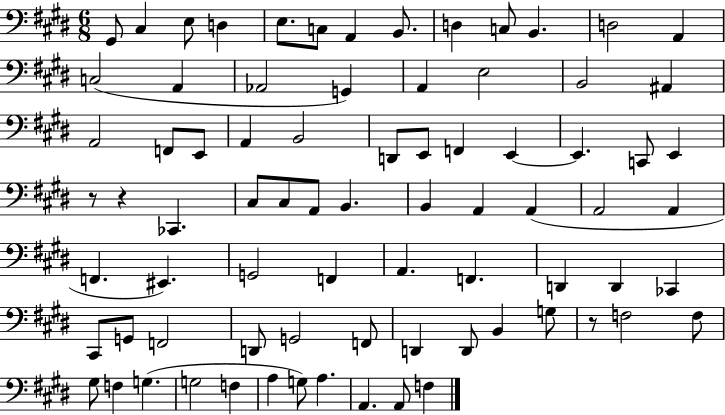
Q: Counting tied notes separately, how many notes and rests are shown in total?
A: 78